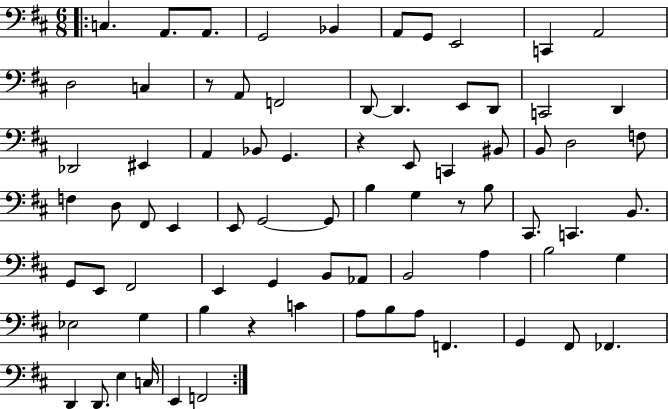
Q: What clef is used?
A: bass